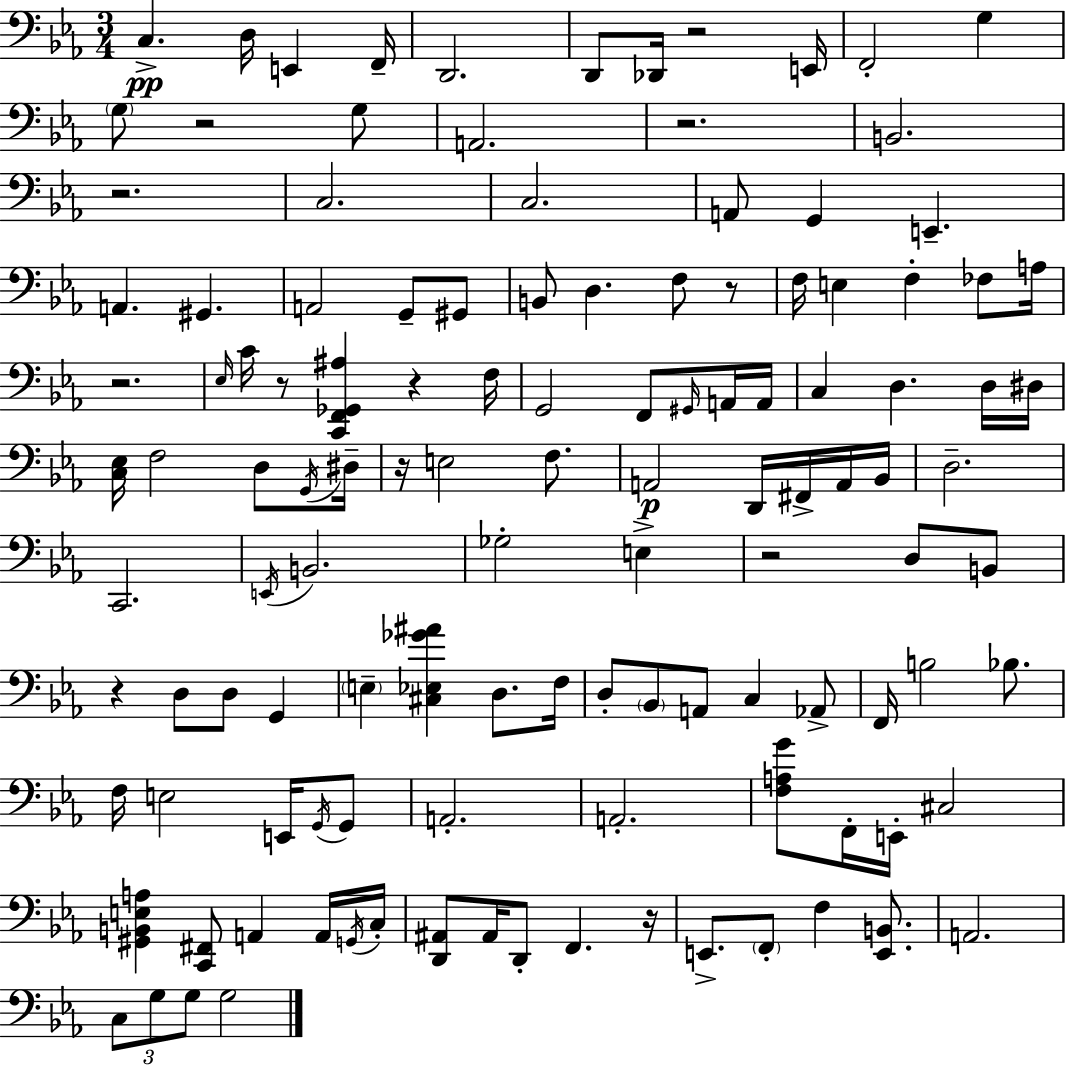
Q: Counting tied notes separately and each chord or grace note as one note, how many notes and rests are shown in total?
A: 122